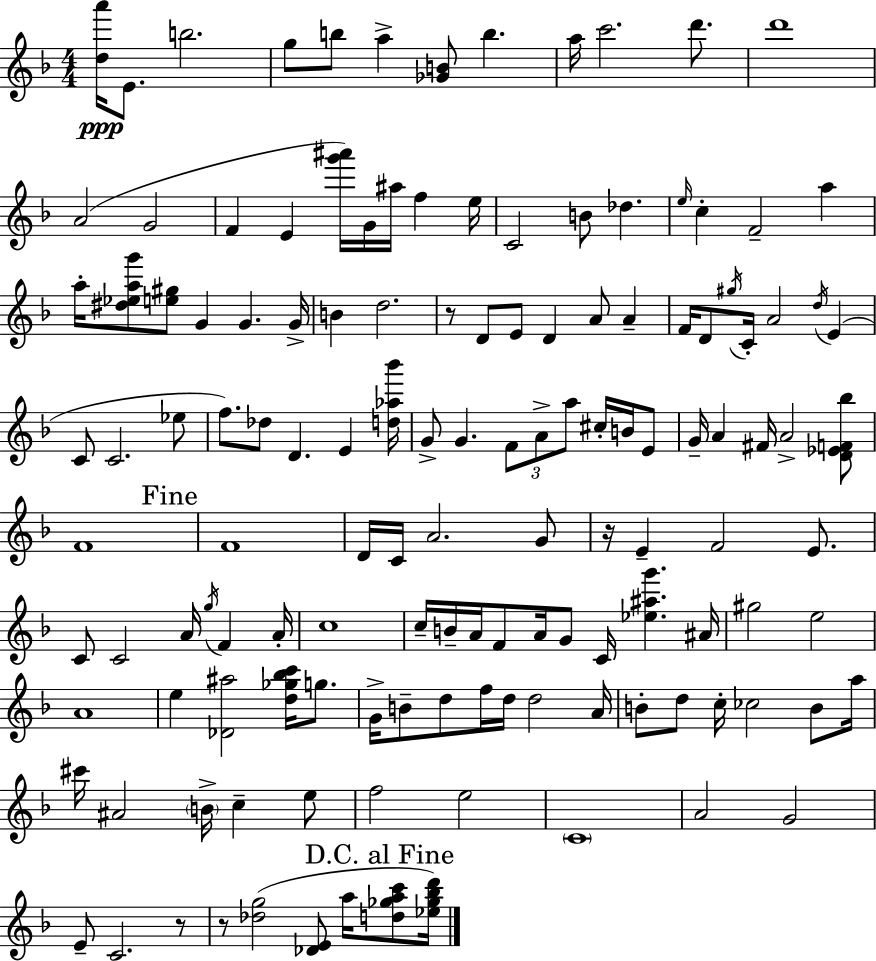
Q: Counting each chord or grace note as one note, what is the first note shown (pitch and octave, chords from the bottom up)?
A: [D5,A6]